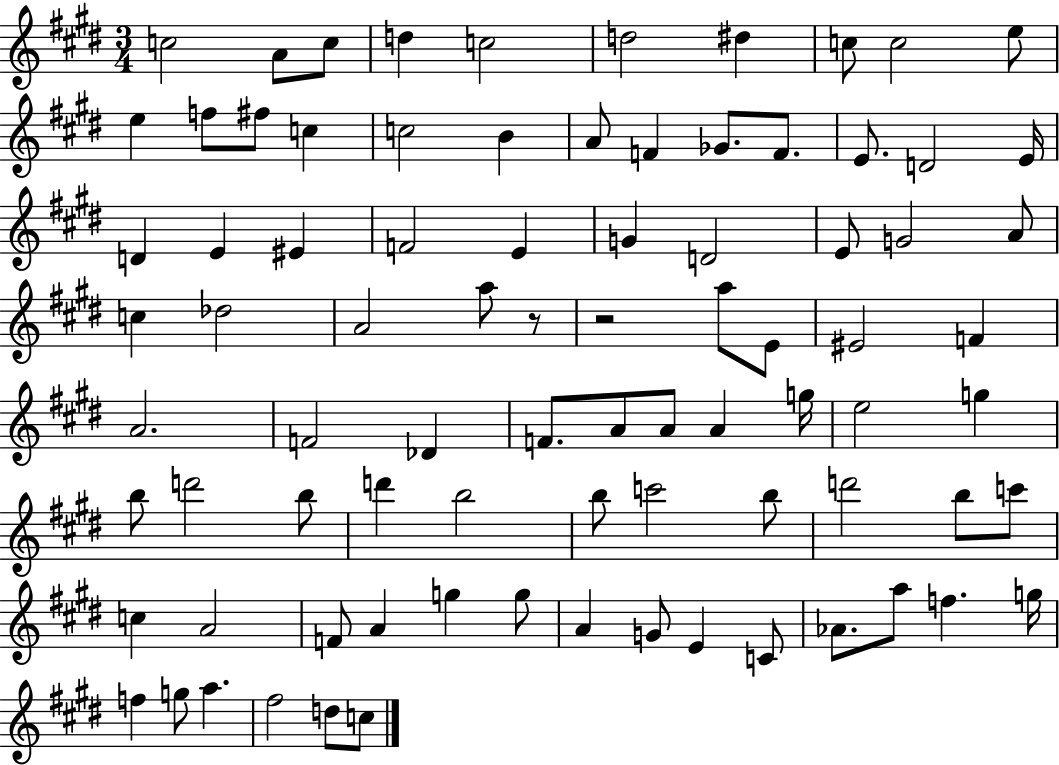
X:1
T:
M:3/4
L:1/8
K:E
=c4 A =c | =d2 =c4 | =d4 ^d2 | =c =c4 e |
e2 =f ^f =c2 | =c4 B2 | A =F2 _G3/2 =F3/2 | E3/2 =D4 E/2 |
=D2 E2 ^E2 | =F4 E2 | =G2 =D4 | E =G4 A |
=c2 _d4 | A4 a z | z4 a E | ^E4 =F2 |
A6 | =F4 _D2 | =F3/2 A A A2 =g/2 | e4 =g2 |
b =d'4 b | =d'2 b4 | b =c'4 b | =d'4 b =c' |
=c2 A4 | =F A2 =g2 =g | A2 =G E2 =C | _A3/2 =a =f3 =g/2 |
=f2 =g a3 | f4 =d =c |]